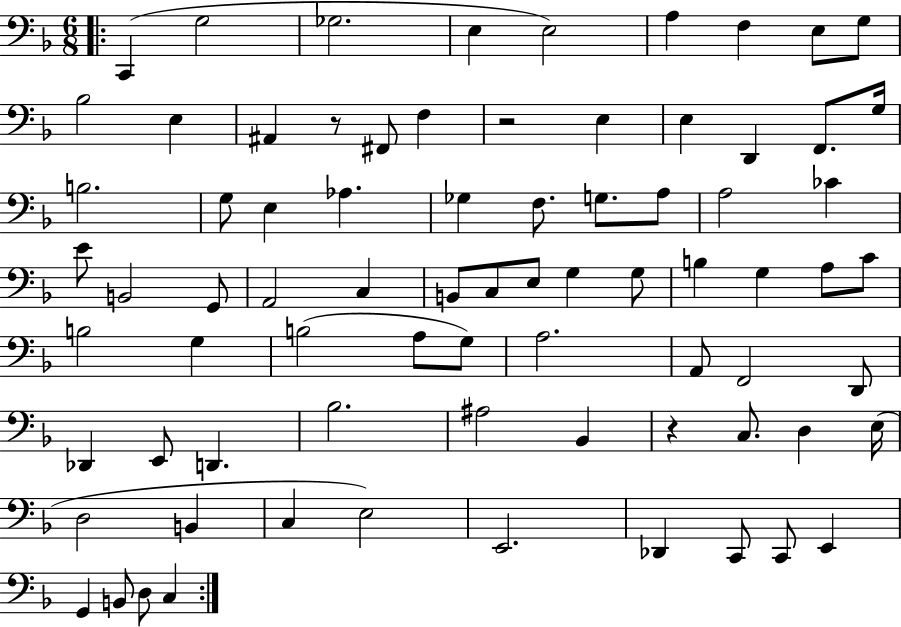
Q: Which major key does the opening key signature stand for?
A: F major